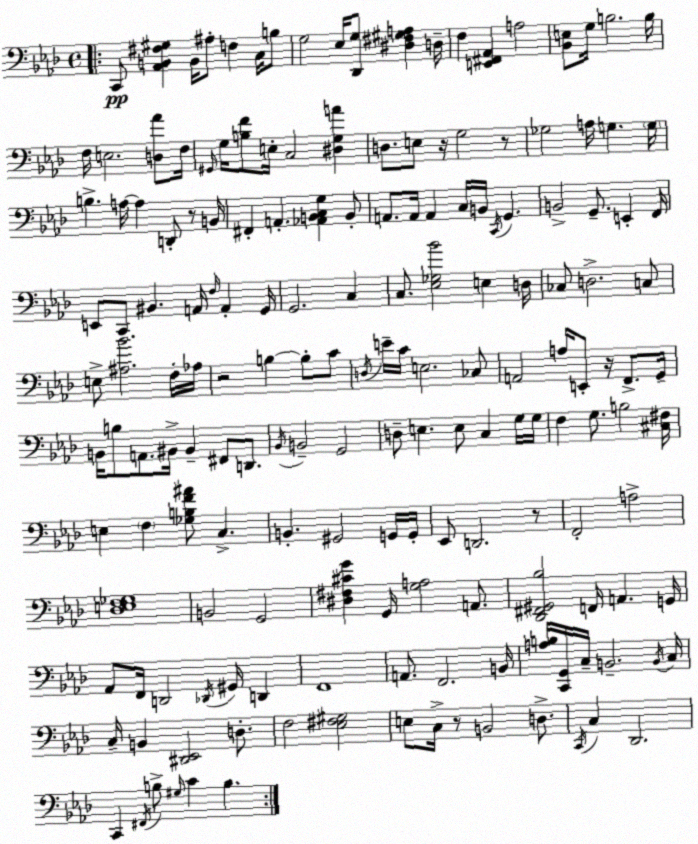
X:1
T:
M:C
L:1/8
K:Ab clef=bass
|: !pp!C,, [A,,=B,,^F,^G,]2 =B,,/2 .^A, =F,2 C,/2 =B, | G,4 E,/2 [D,,G,] [^D,^F,^G,=A,]2 !tenuto!=D,/2 | F,2 [=E,,^F,,A,,]2 =A,4 | [B,,=E,] G,/2 =B,6 =B,/2 |
F,/2 =E,6 [=D,A] F,/2 | {^G,,/2} =G,/2 [=B,F] .=E,/2 C,4 [^D,=G,=A]2 | =D,3/2 =E, z/2 G,4 z | _G,4 =A,/2 =G,3 =G,/2 |
!accent!=B,3 =A,/2- =A,2 .=D,, z =B,,/2 | .^F,,2 .=A,,3 [_A,,=B,,C,G,]2 .=B,, | =A,,3/2 =A,,/2 =A,,2 C,/2 =B,,/2 {/C,,/2} G,,3 | !accent!=B,,4 !tenuto!G,,3/2 .=E,,2 F,,/2 |
=E,, C,, ^B,,3 =A,,/2 {F,/2} .=A,,2 G,,/2 | G,,6 C,2 | C,3/2 [E,_G,B]4 =E,2 =D,/2 | _C, !accent!=D,6 =C, |
!accent!=E, [^A,B]6 .F,/2 _A,/2 | z4 =B,2- .=B, C | {/=D,/2} !tenuto!=E/2 C/2 =E,6 _C, | =A,,4 =A,/2 .=E,, z/2 !accent!F,,3/2 !tenuto!G,,/2 |
=B,,/2 =B, =A,,3/2 !accent!^B,,/2 !tenuto!^B,,2 ^F,, =D,,3/2 | {/B,,/2} !tenuto!=B,,4 G,,4 | !tenuto!=D, =E,3 =E, C,2 G,/2 G,/2 | F,2 G,3/2 =B,4 [^C,^F,]/2 |
=E,2 F,2 [_G,=B,F^A] !accent!C,3 | .=B,,3 ^G,,4 =G,,/2 .=G,,/2 | E,, =D,,6 z | .F,,4 !accent!=A,4 |
[D,=E,F,_G,]8 | =B,,4 G,,4 | [^D,^F,^CG]2 G,,/2 [G,=A,]4 =A,,3/2 | [D,,^F,,^G,,B,]4 =F,,/2 =A,,3 =G,,/2 |
A,, F,,/2 =D,,4 {/_D,,/2} ^G,,/2 =D,,2 | F,,8 | =A,,3/2 F,,6 =B,,/2 | [=A,=B,]/2 [C,,G,,]/2 !tenuto!C,/2 !tenuto!=B,,6 {/=B,,/2} C,/2 |
!tenuto!C,/2 =B,,2 [^D,,E,,]4 .=D,3/2 | F,4 [E,^F,^G,]4 | =E, !accent!C,/2 z =B,,4 !accent!=D,3/2 | {/C,,/2} C,2 D,,6 |
C,,2 {/^F,,/2} !accent!=B, {^G,/2} C2 =B,3 :|